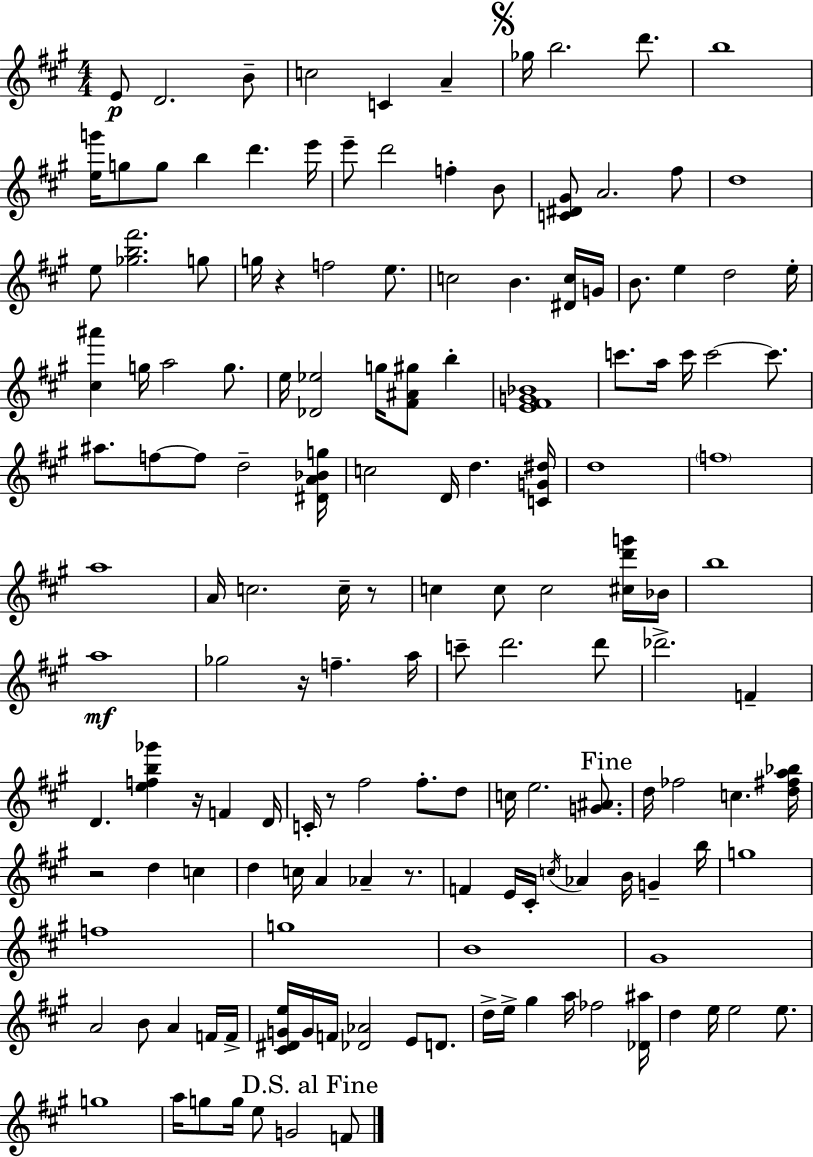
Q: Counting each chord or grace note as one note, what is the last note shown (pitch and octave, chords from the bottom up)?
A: F4